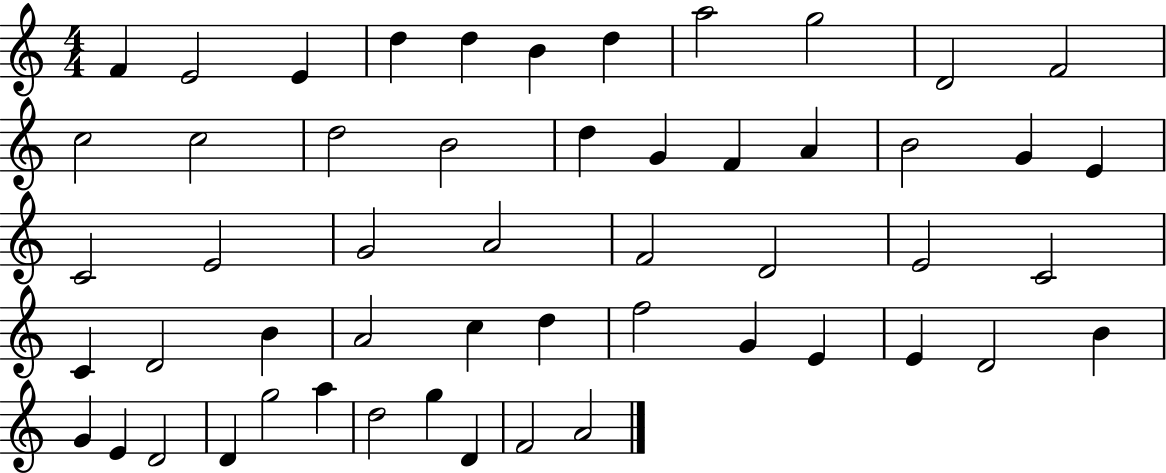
X:1
T:
M:4/4
L:1/8
K:C
F2 E4 E2 | d2 d2 B2 d2 | a4 g4 | D4 F4 |
c4 c4 | d4 B4 | d2 G2 F2 A2 | B4 G2 E2 |
C4 E4 | G4 A4 | F4 D4 | E4 C4 |
C2 D4 B2 | A4 c2 d2 | f4 G2 E2 | E2 D4 B2 |
G2 E2 D4 | D2 g4 a2 | d4 g2 D2 | F4 A4 |]